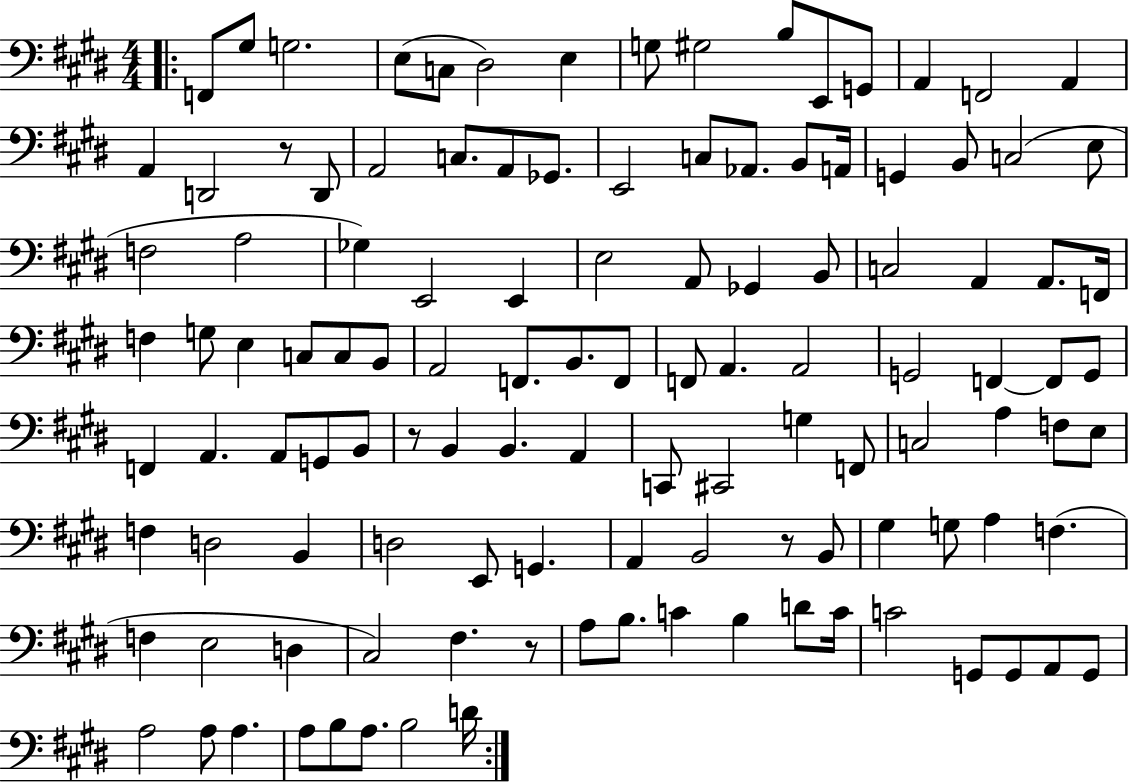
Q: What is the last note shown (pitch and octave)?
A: D4